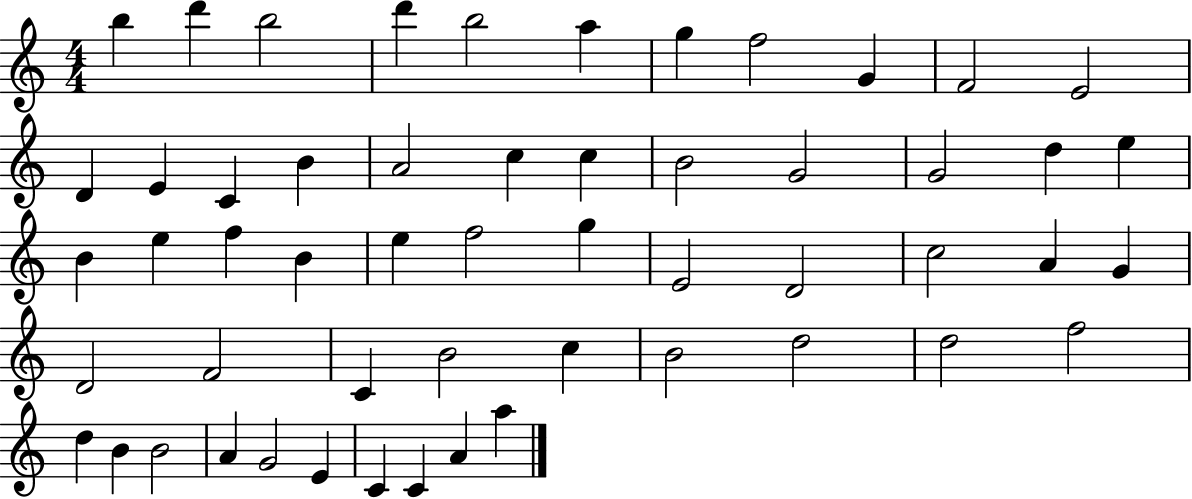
B5/q D6/q B5/h D6/q B5/h A5/q G5/q F5/h G4/q F4/h E4/h D4/q E4/q C4/q B4/q A4/h C5/q C5/q B4/h G4/h G4/h D5/q E5/q B4/q E5/q F5/q B4/q E5/q F5/h G5/q E4/h D4/h C5/h A4/q G4/q D4/h F4/h C4/q B4/h C5/q B4/h D5/h D5/h F5/h D5/q B4/q B4/h A4/q G4/h E4/q C4/q C4/q A4/q A5/q